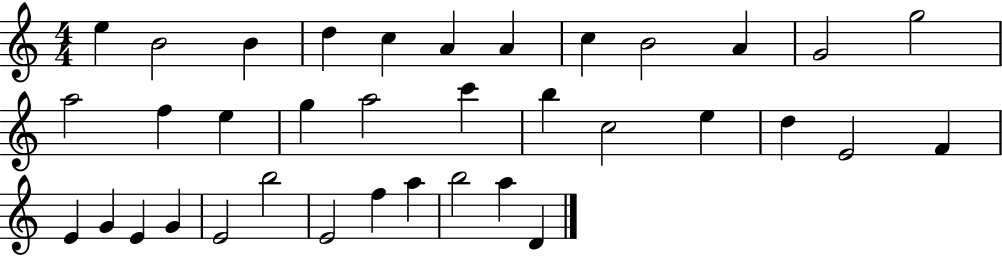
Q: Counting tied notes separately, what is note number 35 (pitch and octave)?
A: A5